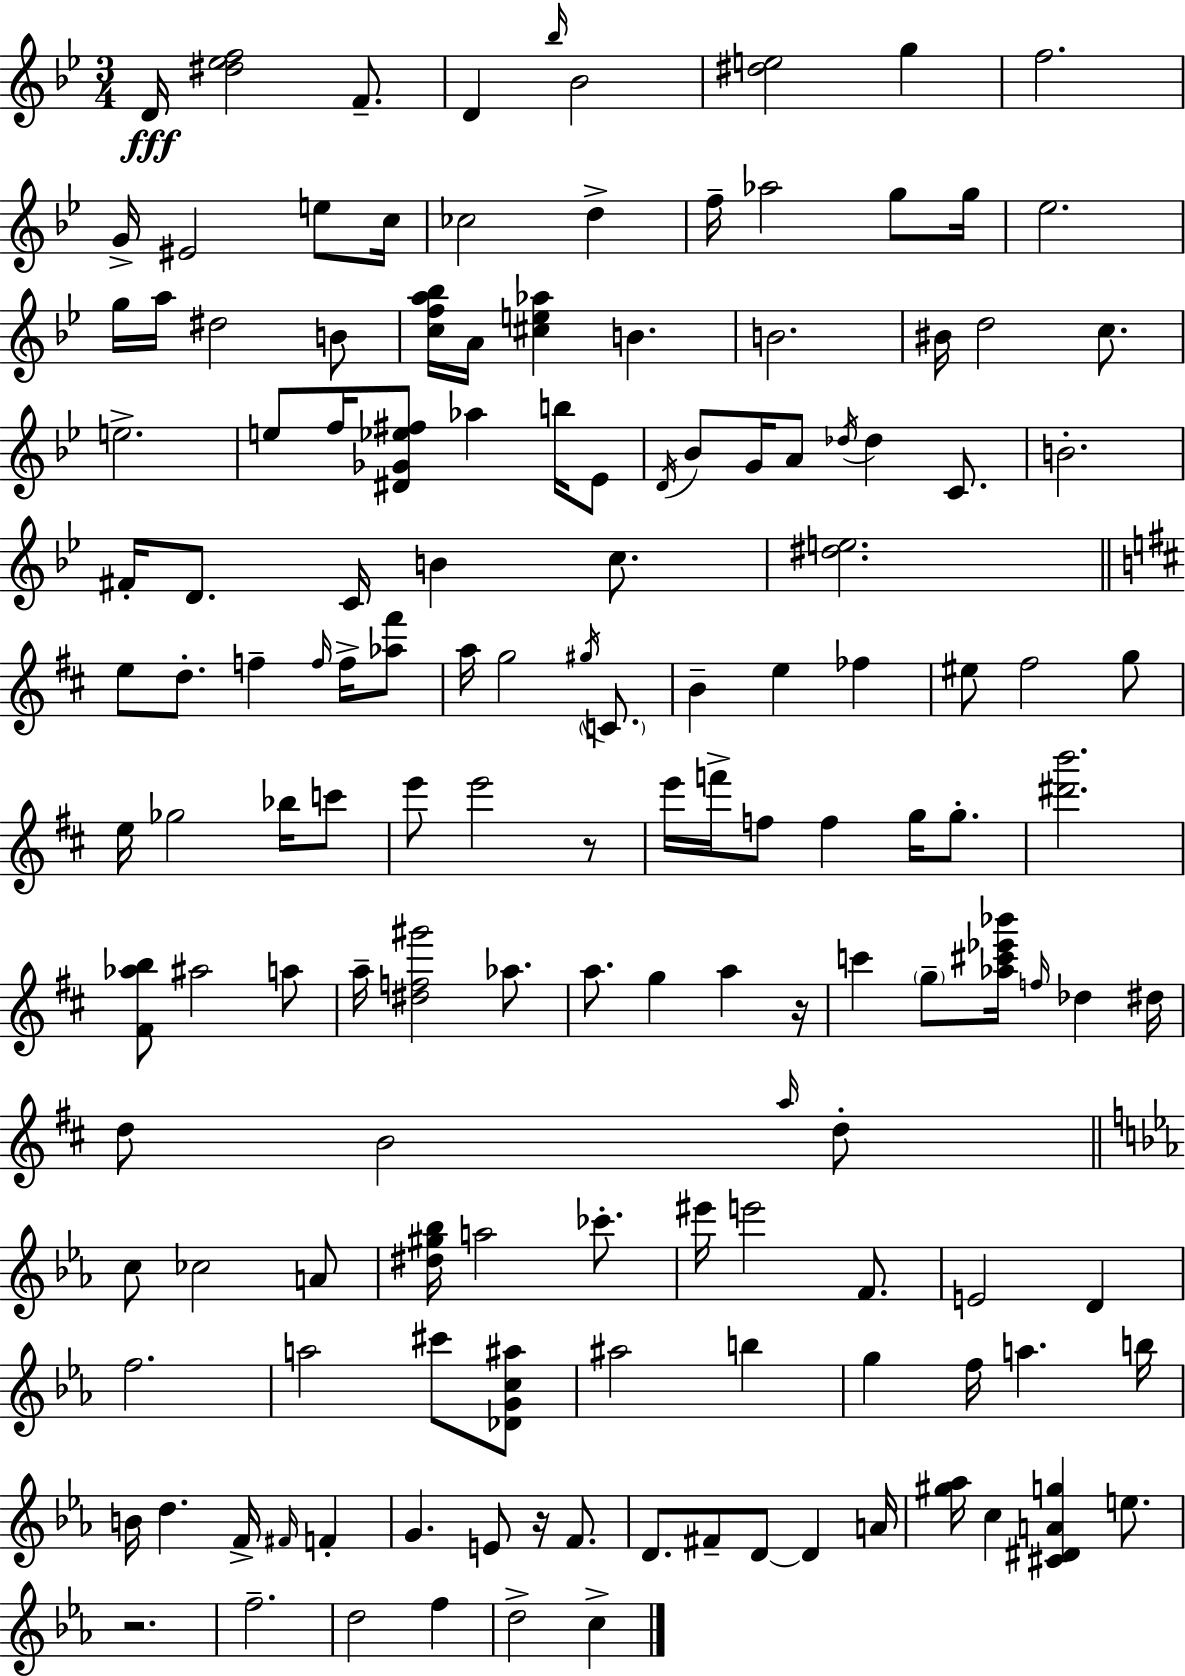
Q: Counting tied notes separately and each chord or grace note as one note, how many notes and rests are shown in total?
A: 148